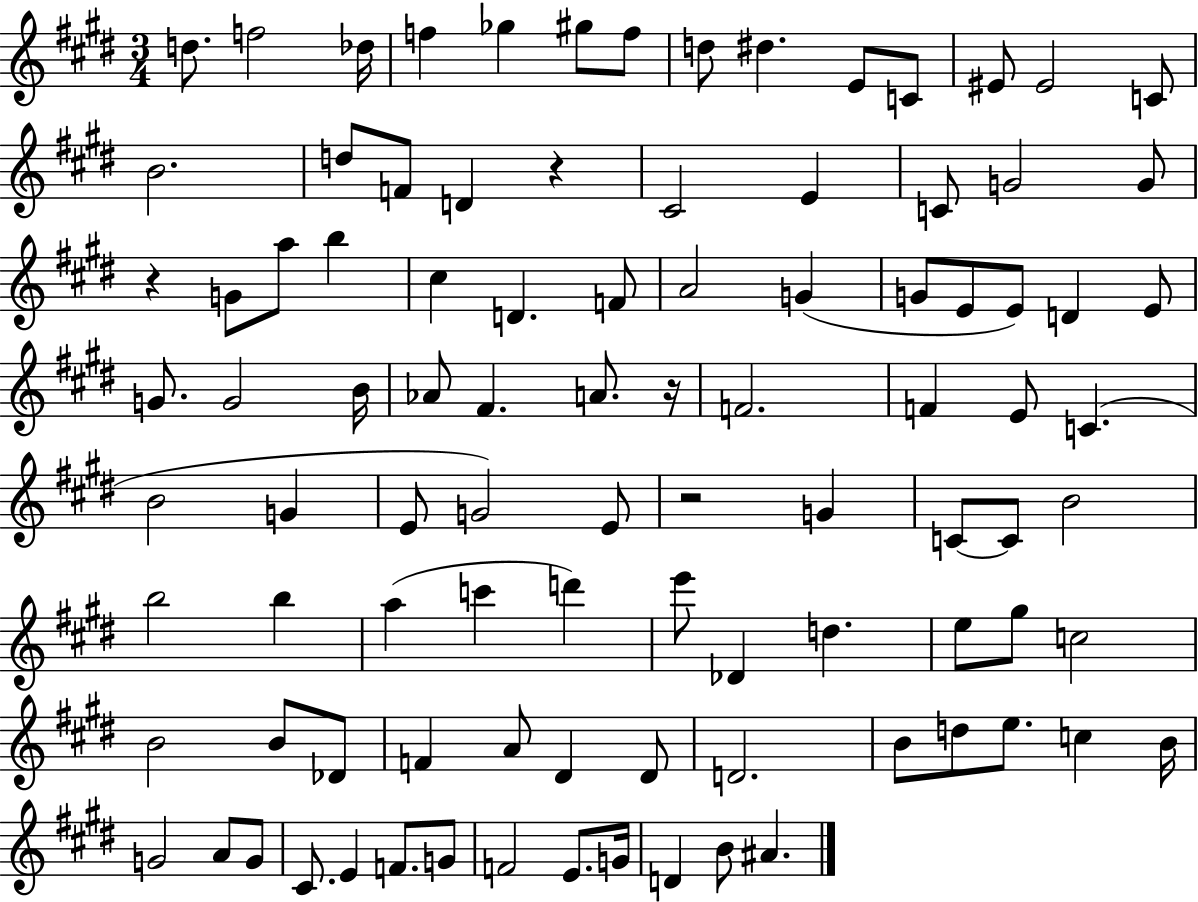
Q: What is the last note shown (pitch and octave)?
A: A#4